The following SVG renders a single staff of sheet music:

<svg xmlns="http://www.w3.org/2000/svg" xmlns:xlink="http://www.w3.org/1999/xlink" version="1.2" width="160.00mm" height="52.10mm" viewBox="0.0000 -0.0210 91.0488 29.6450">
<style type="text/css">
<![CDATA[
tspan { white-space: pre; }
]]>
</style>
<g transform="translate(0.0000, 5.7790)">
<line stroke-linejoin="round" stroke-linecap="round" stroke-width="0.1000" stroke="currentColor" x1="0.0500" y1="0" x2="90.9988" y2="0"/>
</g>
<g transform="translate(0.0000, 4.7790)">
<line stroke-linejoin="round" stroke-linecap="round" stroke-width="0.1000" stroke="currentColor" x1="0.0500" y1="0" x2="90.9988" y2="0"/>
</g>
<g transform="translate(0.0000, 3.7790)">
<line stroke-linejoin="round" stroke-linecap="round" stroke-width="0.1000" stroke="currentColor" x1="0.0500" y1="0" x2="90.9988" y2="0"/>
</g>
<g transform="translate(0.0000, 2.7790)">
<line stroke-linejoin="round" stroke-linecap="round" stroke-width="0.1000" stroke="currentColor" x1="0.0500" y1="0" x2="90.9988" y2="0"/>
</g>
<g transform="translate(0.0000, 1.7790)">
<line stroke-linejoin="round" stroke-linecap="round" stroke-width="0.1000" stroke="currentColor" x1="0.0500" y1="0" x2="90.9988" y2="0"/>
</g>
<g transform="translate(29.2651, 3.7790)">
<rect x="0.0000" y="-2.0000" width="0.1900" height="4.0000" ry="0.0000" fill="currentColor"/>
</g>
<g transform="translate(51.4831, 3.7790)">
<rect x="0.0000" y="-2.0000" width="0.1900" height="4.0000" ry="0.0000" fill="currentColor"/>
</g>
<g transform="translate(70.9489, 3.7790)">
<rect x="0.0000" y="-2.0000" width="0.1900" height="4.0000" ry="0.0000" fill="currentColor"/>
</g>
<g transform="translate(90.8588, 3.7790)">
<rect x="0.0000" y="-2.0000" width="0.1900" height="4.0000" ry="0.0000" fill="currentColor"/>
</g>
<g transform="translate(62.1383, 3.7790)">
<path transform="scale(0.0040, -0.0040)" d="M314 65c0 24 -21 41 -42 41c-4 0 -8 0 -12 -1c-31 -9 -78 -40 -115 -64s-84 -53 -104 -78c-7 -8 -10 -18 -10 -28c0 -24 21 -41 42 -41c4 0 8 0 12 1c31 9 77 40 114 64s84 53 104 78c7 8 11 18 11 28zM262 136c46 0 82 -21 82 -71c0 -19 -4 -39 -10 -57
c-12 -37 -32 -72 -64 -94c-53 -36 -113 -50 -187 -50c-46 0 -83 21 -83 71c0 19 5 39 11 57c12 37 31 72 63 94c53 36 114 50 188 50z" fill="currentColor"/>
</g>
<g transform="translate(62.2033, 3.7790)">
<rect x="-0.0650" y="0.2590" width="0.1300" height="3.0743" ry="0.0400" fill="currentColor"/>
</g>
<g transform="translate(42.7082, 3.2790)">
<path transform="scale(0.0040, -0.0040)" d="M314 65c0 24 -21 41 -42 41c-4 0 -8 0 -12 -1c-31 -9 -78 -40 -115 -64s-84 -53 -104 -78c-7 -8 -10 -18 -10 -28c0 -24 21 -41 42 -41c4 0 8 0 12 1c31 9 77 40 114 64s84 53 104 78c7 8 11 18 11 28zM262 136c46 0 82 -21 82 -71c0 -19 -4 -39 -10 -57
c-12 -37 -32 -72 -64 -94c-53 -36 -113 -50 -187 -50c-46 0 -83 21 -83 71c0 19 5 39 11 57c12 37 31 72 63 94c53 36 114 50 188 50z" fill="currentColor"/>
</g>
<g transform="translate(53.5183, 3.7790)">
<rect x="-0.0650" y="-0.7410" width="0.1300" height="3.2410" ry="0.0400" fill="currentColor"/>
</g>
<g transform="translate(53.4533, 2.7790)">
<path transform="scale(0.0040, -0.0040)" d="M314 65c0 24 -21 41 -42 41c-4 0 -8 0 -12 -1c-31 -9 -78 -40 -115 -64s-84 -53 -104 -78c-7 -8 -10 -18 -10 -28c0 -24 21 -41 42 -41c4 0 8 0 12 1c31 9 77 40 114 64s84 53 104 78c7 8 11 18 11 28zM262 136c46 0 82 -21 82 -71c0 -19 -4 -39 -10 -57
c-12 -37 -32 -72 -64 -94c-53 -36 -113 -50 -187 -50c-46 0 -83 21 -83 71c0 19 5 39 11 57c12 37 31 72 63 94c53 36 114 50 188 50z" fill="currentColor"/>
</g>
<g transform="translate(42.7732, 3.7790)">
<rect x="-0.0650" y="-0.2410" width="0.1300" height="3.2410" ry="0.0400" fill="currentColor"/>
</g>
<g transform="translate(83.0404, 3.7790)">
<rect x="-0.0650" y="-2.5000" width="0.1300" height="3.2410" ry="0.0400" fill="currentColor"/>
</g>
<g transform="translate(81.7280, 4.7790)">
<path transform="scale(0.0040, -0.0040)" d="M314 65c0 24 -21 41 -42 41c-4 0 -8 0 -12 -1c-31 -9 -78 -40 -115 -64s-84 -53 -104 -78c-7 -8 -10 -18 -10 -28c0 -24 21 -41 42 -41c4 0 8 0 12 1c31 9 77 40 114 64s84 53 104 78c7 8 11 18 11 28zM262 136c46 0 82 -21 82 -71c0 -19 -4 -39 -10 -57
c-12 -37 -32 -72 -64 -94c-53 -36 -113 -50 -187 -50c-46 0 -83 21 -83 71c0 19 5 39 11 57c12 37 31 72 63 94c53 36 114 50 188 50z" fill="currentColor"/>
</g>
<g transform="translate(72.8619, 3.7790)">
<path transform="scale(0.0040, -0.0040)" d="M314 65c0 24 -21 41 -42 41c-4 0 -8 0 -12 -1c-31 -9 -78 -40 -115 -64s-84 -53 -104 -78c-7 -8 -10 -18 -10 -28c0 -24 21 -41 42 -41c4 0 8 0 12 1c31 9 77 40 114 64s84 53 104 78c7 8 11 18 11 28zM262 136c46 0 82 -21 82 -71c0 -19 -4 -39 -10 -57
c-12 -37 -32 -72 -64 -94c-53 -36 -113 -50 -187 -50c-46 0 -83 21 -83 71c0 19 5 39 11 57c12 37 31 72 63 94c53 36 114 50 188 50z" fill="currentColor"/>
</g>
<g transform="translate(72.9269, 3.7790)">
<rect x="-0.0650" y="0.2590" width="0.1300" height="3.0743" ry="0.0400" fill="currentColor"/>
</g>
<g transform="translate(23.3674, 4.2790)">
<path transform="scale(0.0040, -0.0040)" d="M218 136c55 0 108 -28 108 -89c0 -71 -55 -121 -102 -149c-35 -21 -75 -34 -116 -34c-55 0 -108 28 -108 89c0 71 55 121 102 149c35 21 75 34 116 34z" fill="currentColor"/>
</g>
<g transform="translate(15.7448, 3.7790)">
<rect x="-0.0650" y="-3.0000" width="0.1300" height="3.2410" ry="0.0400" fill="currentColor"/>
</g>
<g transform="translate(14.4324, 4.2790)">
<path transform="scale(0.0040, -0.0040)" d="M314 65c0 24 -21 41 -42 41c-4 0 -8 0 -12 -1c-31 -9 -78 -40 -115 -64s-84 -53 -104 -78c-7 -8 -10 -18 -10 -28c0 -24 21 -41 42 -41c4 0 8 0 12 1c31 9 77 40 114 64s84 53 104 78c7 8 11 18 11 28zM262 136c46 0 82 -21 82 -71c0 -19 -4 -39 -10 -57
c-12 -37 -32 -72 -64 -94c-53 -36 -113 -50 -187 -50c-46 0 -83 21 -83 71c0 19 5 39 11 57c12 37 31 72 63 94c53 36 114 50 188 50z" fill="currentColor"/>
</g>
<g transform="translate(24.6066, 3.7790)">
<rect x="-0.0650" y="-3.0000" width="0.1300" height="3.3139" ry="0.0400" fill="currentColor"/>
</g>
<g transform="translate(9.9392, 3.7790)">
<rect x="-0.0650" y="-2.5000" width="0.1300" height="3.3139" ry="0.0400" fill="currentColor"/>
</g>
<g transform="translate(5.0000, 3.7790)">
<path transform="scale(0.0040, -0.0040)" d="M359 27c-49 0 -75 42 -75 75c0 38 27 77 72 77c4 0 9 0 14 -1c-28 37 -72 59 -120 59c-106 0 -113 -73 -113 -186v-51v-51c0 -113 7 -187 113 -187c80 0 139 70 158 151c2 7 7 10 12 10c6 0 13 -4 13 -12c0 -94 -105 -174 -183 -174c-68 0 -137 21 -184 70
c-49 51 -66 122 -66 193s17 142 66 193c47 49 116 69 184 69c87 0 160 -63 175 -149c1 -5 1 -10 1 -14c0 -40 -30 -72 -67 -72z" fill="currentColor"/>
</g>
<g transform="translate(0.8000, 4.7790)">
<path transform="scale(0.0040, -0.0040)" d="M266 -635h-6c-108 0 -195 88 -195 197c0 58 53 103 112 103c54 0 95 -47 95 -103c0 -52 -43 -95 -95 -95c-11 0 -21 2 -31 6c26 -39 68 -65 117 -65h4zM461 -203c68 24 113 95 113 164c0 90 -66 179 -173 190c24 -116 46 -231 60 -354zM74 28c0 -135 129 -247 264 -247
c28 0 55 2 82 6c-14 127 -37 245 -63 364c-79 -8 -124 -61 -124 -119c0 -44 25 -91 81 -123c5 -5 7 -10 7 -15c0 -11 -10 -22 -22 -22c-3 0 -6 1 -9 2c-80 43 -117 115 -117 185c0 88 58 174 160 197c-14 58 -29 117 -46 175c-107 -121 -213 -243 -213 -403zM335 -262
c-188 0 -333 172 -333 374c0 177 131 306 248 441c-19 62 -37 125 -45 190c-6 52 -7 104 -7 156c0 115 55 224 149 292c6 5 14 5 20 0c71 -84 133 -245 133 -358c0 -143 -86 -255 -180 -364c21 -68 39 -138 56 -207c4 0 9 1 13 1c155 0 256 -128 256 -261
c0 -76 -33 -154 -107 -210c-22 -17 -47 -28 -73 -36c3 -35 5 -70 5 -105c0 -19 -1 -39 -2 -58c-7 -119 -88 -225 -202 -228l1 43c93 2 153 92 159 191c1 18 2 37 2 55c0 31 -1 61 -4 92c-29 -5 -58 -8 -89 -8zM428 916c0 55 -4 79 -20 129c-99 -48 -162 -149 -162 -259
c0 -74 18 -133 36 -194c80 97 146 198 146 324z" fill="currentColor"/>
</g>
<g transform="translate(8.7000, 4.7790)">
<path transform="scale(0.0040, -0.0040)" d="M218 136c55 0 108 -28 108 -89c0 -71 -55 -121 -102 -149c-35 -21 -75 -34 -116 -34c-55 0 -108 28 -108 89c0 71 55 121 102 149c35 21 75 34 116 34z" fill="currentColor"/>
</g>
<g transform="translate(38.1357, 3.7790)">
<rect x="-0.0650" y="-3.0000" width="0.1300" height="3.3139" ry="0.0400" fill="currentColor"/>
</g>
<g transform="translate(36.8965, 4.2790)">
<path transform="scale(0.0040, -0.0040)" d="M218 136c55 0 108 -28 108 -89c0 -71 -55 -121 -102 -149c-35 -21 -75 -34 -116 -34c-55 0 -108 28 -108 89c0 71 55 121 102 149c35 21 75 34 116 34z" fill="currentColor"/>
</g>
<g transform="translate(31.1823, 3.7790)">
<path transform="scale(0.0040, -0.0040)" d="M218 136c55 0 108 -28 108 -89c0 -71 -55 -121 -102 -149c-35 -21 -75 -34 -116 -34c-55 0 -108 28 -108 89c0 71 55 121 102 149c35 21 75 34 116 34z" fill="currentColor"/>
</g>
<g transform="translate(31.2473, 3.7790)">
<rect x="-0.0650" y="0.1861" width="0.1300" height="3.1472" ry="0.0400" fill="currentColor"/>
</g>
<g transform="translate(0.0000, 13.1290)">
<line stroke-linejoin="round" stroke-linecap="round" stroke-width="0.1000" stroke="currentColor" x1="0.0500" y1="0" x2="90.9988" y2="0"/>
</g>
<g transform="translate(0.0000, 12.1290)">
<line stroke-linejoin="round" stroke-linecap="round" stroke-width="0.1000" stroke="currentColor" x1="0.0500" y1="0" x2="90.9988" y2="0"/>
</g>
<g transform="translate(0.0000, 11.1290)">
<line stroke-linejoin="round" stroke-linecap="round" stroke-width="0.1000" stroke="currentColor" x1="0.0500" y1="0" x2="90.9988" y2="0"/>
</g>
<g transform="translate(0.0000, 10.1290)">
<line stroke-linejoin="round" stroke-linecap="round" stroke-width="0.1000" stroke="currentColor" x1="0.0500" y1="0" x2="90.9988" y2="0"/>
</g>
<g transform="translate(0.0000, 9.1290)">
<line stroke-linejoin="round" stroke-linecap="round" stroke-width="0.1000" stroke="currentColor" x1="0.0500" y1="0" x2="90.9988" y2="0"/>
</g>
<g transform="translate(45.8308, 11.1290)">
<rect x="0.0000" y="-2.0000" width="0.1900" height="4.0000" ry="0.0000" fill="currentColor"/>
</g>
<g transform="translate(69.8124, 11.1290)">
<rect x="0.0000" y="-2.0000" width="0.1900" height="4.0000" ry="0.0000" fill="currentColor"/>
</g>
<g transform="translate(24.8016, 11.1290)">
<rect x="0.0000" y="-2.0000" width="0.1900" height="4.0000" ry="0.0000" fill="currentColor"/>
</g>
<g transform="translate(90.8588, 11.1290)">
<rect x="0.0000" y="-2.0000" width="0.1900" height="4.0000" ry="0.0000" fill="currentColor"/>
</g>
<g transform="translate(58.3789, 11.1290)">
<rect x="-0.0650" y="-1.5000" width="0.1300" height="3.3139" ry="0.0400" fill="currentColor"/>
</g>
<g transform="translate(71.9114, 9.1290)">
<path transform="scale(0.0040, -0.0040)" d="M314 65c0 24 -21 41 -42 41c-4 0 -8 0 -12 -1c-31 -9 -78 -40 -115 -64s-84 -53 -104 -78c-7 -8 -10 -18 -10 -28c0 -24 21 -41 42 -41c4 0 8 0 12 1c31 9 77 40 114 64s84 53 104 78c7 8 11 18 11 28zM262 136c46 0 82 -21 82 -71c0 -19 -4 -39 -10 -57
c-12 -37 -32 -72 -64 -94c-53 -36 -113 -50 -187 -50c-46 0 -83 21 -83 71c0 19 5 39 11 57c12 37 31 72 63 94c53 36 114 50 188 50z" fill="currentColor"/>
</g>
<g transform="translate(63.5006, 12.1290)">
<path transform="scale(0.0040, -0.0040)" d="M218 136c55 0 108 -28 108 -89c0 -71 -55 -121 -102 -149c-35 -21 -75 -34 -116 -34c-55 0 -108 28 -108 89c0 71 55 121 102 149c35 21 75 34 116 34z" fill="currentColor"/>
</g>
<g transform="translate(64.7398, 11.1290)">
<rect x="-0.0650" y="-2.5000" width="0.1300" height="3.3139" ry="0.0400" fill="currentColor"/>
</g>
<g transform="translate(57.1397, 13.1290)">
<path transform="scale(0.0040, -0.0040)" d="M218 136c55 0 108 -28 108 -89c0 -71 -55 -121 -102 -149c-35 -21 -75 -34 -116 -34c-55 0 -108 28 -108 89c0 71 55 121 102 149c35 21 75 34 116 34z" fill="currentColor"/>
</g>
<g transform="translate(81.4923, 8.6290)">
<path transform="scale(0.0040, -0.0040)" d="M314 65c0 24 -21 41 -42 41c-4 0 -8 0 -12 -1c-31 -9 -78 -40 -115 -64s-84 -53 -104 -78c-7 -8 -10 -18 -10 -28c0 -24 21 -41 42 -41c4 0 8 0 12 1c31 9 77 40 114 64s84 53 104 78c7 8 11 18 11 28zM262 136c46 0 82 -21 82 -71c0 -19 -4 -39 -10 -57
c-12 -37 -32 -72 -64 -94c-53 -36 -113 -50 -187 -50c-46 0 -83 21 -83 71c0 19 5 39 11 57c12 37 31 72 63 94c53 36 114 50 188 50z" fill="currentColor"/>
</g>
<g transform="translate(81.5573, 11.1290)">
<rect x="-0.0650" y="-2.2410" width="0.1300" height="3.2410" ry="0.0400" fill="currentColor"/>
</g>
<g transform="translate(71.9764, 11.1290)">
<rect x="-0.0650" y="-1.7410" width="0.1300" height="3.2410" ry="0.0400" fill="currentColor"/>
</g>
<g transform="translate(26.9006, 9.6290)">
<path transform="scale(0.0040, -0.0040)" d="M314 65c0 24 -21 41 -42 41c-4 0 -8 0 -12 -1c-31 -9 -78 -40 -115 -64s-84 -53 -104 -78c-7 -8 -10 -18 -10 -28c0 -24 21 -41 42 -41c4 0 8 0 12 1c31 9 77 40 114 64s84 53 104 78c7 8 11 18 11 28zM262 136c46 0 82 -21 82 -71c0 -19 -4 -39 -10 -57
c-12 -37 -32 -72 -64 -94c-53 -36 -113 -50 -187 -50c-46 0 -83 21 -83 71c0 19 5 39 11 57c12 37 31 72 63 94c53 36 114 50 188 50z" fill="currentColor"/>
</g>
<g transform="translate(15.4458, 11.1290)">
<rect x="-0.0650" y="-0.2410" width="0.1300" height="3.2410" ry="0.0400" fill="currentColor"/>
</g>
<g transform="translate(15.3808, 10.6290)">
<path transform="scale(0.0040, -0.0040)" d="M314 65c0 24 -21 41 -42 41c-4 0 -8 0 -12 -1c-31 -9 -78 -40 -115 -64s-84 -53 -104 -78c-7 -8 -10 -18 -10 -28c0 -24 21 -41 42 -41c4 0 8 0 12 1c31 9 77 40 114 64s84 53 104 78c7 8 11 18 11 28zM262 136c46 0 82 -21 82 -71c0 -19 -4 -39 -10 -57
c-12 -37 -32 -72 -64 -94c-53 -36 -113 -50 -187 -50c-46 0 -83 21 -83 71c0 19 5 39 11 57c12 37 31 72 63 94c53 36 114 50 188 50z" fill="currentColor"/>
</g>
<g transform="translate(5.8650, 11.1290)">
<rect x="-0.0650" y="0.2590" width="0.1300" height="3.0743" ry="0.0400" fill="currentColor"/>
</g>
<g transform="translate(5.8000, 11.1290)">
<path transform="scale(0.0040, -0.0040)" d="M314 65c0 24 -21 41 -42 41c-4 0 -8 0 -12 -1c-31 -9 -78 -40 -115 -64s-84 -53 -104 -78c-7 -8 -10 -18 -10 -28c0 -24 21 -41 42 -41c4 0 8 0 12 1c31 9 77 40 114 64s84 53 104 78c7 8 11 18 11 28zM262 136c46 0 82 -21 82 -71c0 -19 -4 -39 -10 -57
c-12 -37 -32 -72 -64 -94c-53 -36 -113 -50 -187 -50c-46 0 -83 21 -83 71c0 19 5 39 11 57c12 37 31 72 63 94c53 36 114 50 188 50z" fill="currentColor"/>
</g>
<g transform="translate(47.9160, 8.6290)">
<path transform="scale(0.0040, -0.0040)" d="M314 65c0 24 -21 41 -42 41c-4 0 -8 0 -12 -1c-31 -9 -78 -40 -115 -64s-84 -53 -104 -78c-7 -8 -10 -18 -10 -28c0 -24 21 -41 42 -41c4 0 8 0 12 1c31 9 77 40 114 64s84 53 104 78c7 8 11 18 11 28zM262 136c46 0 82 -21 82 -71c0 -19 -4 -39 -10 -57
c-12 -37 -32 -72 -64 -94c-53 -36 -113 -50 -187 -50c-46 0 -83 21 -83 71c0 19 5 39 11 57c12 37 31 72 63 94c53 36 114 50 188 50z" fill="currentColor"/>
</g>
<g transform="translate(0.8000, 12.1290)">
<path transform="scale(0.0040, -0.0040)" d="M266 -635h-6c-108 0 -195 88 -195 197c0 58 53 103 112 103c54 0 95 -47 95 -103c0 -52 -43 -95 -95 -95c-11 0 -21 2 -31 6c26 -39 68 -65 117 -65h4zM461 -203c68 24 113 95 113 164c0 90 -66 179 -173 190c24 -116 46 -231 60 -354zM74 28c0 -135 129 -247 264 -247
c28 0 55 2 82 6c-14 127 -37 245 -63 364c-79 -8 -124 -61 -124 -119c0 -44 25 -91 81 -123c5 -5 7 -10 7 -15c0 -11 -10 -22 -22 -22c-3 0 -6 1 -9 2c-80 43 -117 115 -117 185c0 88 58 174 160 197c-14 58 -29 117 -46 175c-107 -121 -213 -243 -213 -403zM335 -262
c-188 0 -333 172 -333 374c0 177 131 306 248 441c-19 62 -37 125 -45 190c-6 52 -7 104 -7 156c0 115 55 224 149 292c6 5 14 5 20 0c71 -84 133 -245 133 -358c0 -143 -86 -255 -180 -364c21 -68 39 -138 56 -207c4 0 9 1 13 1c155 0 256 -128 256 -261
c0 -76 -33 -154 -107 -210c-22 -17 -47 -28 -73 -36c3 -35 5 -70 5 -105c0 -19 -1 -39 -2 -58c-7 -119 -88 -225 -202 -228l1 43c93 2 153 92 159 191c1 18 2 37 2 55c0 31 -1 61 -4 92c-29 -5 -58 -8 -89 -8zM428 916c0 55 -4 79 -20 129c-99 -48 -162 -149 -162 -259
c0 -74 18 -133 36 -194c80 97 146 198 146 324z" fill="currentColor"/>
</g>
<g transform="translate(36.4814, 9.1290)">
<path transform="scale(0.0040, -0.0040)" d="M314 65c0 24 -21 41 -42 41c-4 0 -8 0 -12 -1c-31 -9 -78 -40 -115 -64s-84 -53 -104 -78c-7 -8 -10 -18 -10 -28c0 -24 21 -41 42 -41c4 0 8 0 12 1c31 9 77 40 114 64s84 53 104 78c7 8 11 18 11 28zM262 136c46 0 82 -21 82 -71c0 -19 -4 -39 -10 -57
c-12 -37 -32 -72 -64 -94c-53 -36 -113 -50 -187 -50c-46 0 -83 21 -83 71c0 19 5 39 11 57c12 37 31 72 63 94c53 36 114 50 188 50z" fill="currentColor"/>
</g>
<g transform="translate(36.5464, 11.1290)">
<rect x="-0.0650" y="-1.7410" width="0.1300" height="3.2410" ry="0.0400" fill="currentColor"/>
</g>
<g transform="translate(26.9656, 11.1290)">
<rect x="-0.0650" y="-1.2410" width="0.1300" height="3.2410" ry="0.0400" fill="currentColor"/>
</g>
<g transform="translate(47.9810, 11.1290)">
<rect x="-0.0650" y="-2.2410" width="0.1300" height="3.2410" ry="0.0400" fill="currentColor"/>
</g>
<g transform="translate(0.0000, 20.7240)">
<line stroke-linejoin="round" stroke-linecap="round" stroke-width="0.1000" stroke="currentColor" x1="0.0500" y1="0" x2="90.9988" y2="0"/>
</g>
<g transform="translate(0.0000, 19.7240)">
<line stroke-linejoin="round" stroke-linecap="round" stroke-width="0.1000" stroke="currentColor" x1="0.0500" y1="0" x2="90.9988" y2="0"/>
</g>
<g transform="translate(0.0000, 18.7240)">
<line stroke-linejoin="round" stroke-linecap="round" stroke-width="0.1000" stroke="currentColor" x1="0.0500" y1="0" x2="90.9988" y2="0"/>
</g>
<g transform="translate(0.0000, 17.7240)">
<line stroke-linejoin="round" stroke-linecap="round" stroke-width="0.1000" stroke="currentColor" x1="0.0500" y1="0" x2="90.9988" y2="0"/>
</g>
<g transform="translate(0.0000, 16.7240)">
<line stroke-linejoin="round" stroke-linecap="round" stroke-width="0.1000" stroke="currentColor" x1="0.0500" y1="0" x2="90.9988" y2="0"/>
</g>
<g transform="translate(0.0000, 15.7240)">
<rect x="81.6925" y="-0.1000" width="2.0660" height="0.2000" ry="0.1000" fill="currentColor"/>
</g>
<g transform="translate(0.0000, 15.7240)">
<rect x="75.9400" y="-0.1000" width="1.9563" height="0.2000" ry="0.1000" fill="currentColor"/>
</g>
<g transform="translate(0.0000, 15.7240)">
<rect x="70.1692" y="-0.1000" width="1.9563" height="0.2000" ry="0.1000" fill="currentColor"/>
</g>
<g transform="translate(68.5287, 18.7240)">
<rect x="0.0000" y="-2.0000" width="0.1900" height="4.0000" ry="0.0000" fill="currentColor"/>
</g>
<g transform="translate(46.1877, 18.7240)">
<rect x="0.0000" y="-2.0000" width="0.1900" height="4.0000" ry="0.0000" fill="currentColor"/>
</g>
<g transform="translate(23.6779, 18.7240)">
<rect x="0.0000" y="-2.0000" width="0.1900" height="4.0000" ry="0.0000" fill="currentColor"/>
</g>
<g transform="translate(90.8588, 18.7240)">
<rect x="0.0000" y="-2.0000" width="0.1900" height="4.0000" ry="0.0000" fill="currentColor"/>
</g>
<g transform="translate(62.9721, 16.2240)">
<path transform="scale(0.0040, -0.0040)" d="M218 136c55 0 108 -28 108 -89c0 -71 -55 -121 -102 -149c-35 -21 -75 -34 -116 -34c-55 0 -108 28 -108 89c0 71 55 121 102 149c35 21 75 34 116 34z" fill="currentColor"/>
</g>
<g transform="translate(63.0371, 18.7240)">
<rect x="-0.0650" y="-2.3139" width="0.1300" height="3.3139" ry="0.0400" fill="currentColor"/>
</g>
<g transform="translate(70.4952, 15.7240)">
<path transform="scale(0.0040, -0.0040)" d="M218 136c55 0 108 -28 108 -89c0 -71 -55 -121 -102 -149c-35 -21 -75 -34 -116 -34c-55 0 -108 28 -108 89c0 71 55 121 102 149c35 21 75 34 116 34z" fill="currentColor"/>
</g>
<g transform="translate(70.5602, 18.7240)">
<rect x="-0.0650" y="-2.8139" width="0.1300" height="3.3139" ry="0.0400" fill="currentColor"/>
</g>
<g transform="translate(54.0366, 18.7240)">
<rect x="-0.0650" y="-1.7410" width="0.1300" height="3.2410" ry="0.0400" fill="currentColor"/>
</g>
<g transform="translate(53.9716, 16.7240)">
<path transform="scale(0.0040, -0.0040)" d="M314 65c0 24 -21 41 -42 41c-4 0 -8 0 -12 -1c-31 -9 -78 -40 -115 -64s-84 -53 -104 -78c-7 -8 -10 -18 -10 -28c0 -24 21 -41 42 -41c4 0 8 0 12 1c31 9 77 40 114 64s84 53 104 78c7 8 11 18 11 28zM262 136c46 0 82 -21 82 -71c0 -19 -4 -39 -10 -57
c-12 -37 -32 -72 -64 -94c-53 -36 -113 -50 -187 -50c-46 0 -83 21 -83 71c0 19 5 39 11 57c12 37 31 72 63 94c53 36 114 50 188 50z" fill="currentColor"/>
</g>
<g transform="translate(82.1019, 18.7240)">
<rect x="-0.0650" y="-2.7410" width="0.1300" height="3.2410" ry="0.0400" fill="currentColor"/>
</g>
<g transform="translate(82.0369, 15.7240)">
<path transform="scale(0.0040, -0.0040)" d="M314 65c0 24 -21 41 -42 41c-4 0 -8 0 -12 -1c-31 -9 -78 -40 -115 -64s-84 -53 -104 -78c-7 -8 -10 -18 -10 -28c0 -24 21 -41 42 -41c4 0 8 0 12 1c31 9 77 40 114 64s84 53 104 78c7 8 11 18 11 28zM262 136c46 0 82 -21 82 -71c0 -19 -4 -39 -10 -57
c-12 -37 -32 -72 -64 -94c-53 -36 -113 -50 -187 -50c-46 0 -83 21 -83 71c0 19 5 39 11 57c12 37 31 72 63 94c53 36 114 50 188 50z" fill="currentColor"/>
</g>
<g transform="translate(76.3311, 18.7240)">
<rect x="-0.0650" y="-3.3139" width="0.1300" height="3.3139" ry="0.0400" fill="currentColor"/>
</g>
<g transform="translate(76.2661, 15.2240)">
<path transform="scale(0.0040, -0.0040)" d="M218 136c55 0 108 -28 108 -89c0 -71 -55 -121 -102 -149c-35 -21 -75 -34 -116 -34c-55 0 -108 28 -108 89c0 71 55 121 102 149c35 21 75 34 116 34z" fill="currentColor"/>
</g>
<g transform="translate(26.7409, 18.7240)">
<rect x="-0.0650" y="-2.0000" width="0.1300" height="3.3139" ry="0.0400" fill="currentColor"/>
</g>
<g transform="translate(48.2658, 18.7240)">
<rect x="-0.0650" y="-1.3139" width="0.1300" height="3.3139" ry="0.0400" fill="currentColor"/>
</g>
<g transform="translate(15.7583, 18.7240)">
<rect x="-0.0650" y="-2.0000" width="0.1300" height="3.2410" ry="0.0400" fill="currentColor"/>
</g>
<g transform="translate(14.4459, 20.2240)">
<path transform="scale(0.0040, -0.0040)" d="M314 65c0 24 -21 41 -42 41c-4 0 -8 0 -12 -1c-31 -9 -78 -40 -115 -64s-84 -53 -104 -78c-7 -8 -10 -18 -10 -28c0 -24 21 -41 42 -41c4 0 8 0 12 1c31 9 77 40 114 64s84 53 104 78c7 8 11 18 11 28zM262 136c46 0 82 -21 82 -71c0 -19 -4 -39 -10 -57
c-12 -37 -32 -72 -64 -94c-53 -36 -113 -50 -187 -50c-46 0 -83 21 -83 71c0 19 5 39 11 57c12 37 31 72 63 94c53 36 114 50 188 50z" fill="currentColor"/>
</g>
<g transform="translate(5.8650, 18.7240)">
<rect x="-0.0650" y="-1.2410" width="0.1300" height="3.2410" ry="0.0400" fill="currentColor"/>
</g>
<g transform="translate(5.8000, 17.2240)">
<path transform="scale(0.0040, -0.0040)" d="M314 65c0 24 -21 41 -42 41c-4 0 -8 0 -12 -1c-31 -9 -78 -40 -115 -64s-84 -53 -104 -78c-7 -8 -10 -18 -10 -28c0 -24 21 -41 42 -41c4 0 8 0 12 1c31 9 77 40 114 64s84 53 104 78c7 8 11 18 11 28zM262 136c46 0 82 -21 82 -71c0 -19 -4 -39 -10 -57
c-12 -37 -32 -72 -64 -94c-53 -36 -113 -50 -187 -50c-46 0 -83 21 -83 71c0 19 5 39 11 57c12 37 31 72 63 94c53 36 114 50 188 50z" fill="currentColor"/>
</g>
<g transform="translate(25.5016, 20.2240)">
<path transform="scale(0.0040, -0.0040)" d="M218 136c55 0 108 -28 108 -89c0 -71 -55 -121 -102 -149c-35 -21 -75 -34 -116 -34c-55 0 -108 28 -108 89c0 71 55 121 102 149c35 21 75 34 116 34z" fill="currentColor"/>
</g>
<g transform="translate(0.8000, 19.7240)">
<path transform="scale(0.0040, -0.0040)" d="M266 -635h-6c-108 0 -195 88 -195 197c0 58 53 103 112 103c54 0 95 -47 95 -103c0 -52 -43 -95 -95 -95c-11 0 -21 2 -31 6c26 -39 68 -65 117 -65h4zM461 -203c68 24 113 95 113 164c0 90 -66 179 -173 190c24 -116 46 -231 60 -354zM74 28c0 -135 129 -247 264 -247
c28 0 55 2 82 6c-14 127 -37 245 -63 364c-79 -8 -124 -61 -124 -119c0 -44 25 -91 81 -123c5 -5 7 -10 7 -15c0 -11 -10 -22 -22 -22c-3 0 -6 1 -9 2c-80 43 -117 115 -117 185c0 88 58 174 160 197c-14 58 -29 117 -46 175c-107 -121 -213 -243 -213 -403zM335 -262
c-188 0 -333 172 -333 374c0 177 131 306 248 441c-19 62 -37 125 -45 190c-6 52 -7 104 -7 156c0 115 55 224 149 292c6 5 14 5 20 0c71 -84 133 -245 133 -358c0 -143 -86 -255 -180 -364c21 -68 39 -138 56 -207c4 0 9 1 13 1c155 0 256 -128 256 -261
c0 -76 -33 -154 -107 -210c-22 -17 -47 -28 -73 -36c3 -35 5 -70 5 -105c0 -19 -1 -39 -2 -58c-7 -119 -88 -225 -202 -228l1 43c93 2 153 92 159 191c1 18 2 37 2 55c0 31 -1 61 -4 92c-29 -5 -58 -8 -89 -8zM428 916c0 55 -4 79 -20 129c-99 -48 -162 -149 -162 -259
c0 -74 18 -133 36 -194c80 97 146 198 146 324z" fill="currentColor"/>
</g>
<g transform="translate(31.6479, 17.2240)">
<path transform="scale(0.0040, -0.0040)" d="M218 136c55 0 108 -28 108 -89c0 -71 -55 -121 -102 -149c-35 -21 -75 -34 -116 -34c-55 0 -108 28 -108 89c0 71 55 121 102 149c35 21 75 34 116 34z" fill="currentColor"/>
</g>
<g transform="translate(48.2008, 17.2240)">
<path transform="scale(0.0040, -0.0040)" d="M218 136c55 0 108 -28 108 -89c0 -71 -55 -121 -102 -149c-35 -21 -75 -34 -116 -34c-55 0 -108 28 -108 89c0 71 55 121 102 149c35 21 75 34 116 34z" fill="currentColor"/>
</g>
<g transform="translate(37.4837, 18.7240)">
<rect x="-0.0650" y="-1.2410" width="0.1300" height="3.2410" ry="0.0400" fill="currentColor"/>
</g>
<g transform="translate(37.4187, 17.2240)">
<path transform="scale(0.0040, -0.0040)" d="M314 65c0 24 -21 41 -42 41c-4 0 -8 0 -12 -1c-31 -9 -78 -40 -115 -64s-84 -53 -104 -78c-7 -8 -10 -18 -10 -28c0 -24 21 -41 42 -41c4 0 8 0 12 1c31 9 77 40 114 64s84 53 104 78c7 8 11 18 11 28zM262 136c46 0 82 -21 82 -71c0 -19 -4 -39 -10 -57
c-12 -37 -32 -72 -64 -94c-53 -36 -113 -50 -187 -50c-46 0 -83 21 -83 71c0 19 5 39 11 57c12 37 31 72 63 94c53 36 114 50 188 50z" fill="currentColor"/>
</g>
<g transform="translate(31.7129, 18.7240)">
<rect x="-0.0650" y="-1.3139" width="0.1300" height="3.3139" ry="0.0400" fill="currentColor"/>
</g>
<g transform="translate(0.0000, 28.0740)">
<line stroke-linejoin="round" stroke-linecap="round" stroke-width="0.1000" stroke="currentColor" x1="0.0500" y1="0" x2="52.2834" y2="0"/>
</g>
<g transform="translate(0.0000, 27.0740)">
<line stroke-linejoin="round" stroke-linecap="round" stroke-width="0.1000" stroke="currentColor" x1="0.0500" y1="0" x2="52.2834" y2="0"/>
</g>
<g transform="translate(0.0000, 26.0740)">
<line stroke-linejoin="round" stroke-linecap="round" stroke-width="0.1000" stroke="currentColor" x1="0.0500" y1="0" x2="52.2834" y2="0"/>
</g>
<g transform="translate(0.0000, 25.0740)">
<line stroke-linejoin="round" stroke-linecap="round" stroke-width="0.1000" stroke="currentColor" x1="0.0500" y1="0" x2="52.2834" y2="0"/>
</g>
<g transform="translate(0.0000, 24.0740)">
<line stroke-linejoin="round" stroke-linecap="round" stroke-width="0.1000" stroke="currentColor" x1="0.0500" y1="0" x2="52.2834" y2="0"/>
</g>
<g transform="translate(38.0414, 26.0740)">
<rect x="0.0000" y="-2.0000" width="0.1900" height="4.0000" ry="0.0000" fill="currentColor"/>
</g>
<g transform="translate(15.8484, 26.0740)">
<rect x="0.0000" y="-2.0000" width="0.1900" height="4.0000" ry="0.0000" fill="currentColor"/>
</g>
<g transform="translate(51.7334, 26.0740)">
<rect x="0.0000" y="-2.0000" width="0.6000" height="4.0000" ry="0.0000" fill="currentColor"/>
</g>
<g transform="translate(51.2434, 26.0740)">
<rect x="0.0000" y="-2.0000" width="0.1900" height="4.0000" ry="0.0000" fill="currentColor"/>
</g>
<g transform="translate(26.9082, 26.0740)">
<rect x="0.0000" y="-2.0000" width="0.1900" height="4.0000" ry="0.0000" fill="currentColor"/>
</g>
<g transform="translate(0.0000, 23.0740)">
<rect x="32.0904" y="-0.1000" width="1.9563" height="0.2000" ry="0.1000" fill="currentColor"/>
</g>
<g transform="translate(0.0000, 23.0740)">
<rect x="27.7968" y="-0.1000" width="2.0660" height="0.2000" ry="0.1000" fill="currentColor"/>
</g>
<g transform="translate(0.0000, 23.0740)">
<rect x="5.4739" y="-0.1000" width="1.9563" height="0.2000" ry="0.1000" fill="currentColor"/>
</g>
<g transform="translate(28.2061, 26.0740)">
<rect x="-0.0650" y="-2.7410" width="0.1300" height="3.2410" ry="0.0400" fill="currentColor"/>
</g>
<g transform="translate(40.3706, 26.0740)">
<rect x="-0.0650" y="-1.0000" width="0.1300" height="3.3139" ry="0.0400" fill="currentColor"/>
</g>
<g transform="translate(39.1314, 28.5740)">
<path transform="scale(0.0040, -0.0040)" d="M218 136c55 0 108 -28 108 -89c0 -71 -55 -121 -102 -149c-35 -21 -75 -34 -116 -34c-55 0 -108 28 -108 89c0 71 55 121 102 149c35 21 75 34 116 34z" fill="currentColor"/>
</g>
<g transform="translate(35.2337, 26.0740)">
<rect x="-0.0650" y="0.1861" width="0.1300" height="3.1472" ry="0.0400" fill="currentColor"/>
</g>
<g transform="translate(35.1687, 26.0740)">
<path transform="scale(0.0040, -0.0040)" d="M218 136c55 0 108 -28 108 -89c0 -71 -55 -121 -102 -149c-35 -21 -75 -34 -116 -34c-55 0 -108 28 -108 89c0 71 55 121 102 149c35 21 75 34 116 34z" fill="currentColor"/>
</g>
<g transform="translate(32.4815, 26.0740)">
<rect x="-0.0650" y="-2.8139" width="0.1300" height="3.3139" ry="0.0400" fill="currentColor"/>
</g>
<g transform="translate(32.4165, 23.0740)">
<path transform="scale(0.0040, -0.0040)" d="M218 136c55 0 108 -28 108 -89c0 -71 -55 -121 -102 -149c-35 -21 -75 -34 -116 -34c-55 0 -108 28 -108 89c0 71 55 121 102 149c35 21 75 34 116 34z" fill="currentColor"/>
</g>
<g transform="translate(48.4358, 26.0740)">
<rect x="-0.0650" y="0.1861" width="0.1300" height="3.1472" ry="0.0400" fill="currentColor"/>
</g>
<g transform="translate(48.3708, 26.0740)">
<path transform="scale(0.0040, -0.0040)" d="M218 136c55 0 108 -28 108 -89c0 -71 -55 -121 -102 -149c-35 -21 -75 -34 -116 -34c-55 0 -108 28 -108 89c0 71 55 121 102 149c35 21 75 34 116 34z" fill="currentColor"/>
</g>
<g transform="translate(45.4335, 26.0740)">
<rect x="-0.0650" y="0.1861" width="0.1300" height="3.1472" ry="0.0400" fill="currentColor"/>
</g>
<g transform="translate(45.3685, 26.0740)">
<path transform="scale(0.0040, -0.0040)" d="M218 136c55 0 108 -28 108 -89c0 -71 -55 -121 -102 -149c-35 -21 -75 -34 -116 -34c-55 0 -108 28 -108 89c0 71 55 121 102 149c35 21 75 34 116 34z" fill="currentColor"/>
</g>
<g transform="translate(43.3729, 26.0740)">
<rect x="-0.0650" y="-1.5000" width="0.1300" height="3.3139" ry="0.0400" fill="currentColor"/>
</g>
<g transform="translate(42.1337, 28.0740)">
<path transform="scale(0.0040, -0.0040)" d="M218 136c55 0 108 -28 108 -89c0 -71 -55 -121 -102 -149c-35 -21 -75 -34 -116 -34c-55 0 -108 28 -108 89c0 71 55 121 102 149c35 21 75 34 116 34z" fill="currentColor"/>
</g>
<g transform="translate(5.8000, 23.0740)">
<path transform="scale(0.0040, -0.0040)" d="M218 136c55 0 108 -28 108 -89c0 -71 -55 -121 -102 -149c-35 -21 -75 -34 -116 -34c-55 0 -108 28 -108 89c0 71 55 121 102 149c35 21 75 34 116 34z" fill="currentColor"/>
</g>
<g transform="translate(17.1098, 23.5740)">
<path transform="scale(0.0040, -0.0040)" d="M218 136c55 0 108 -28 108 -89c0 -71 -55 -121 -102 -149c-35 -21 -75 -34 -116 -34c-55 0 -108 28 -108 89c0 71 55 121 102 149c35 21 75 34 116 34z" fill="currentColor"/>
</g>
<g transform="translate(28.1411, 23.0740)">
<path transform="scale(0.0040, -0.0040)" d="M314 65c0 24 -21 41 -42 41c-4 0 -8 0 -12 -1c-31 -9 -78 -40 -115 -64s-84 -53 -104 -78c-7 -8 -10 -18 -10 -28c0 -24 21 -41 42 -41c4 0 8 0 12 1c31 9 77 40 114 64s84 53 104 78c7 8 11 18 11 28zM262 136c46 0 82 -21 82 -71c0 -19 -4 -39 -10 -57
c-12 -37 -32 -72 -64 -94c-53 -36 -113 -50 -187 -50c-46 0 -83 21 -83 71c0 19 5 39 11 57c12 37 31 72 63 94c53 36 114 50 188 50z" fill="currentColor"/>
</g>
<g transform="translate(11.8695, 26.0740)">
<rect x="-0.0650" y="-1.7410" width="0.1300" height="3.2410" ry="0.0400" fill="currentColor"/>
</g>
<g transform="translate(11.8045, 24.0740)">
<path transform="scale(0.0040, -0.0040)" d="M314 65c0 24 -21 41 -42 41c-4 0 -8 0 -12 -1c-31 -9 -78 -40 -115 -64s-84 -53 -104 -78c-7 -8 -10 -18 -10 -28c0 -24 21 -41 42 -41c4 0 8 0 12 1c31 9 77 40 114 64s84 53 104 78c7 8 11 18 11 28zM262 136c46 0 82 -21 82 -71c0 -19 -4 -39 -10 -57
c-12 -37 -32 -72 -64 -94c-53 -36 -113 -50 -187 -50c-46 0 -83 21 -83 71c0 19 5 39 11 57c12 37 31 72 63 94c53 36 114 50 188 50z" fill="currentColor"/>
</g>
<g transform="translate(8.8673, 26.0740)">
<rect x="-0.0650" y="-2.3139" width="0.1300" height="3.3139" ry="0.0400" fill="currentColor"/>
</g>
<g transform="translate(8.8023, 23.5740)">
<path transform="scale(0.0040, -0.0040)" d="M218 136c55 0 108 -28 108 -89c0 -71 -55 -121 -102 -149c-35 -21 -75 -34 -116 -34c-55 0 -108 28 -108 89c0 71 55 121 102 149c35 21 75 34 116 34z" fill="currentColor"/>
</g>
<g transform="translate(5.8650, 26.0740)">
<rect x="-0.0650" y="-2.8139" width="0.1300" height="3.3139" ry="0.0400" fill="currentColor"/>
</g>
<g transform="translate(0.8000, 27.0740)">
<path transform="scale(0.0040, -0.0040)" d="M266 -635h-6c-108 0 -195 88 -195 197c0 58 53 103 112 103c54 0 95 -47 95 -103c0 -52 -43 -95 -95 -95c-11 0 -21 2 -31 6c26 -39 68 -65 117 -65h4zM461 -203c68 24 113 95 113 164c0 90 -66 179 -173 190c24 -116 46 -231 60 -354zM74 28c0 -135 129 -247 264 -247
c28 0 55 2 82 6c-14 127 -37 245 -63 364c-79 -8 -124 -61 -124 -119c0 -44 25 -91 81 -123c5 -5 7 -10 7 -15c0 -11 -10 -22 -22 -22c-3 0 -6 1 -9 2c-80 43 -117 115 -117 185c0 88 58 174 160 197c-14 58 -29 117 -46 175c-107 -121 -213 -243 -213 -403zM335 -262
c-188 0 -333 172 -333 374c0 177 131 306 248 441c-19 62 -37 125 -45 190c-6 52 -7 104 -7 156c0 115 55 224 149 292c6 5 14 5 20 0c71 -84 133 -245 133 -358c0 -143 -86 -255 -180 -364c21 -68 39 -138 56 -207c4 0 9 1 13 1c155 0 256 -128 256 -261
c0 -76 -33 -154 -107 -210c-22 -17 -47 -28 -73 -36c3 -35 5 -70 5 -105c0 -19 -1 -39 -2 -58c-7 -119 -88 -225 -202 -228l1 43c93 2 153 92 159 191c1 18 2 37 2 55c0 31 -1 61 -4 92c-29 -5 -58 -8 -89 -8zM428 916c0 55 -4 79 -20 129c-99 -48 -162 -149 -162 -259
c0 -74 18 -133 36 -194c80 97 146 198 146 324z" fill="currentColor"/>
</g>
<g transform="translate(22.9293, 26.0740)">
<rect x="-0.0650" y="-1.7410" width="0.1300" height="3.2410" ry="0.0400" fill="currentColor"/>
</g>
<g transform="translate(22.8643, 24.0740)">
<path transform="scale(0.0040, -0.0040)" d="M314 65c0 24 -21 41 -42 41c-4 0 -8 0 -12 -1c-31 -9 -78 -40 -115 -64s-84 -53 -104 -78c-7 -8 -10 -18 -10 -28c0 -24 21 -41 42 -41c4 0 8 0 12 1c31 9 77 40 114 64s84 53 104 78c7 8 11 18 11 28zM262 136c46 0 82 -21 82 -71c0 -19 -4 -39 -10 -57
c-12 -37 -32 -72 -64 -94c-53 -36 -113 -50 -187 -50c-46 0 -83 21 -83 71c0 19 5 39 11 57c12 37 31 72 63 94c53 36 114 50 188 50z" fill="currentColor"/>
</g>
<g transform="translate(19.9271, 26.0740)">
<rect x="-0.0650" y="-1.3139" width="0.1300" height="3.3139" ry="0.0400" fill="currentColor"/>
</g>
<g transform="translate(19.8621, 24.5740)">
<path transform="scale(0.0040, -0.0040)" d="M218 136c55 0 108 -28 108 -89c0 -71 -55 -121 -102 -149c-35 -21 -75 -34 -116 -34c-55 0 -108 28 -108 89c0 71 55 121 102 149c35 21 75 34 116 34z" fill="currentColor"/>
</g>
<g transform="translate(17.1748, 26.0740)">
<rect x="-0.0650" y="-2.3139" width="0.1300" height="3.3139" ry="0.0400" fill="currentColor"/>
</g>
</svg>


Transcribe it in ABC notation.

X:1
T:
M:C
L:1/8
K:C
G2 A4 A2 | B2 A2 c4 | d4 B4 | B4 G4 |
B4 c4 | e4 f4 | g4 E2 G2 | f4 g4 |
e4 F4 | F2 e2 e4 | e2 f4 g2 | a2 b2 a4 |
a2 g2 f4 | g2 e2 f4 | a4 a2 B2 | D2 E2 B2 B2 |]